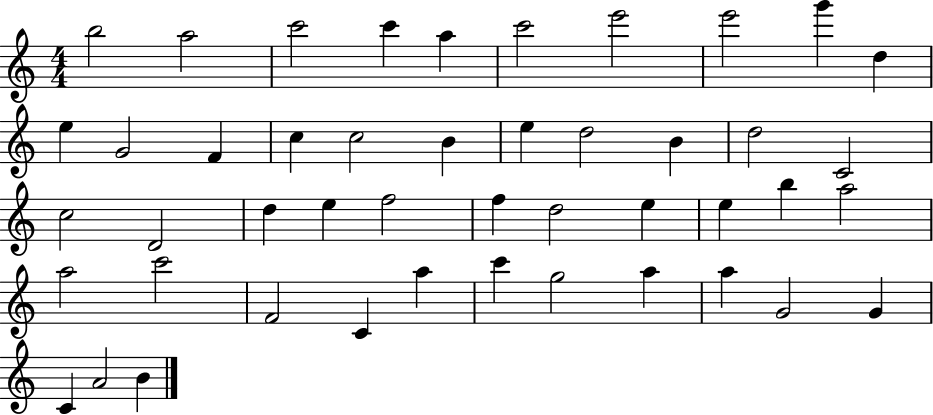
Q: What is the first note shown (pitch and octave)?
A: B5